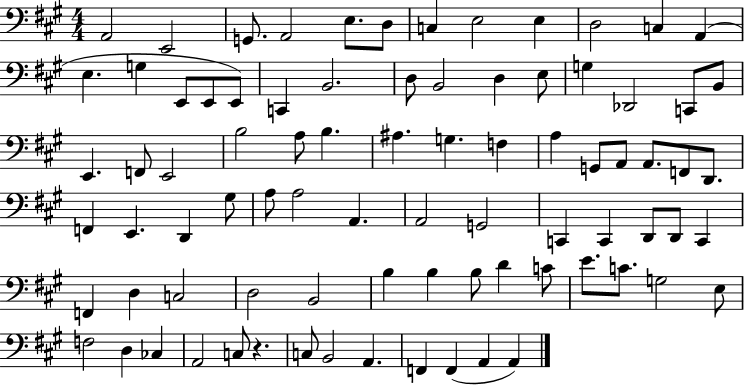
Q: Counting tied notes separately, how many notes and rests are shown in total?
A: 83